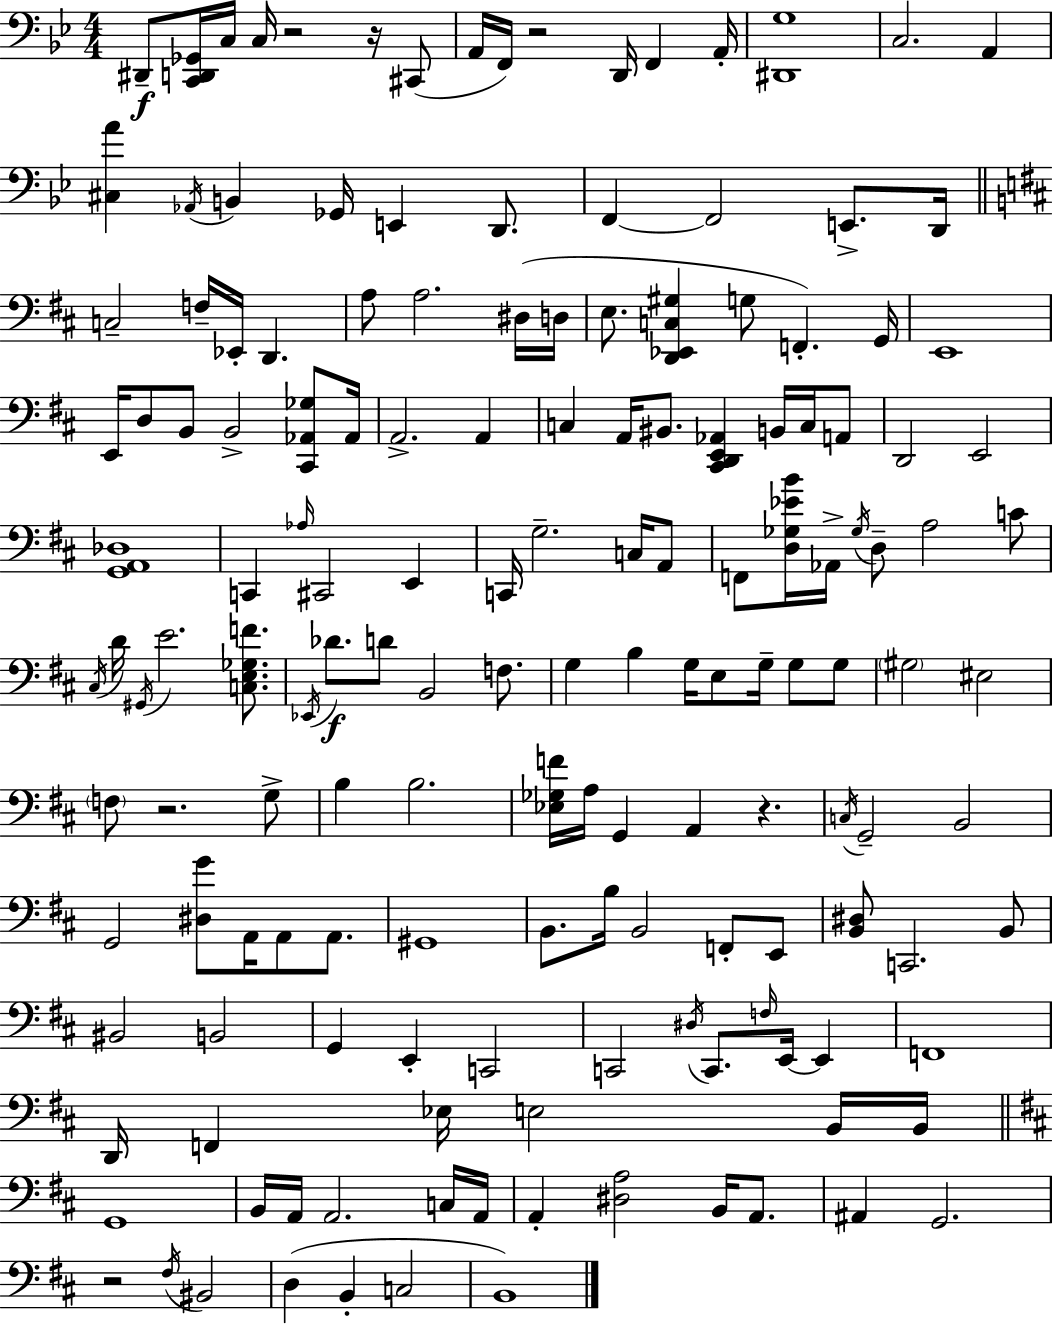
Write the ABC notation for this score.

X:1
T:
M:4/4
L:1/8
K:Bb clef=bass
!f!!tenuto!^D,, [C,,=D,,_G,,]/2 C,/2 C,/2 z4 z/2 (^C,, | A,,/2 F,,/2) z4 D,,/2 F,,2 .A,,/2 | [^D,,G,]8 | C,6 A,,2 |
[^C,A]2 {/_A,,/2} =B,,2 _G,,/2 =E,,2 D,,3/2 | F,,2- F,,4 !accent!=E,,3/2 D,,/2 ||
K:D clef=bass
!tenuto!=C,4 !tenuto!=F,/2 ._E,,/2 D,,3 | A, A,6 (^D,/2 =D,/2 | E,3/2 [D,,_E,,=C,^G,]2 =G, .=F,,3) =G,,/2 | E,,8 |
E,,/2 D, B,, !accent!B,,4 [C,,_A,,_G,] _A,,/2 | !accent!A,,6 A,,2 | =C,2 A,,/2 ^B,,3/2 [^C,,D,,E,,_A,,]2 =B,,/2 =C,/2 =A,, | D,,4 E,,4 |
[G,,A,,_D,]8 | =C,,2 {_A,/2} ^C,,4 E,,2 | =C,,/2 !tenuto!G,6 =C,/2 A,, | =F,, [D,_G,_EB]/2 !accent!_A,,/2 {/_G,/2} !tenuto!D, =A,4 =C |
{/C,/2} D/2 {/^G,,/2} E6 [=C,E,_G,=F]3/2 | {/_E,,/2} !f!_D3/2 =D B,,4 =F,3/2 | G,2 B,2 G,/2 E, !tenuto!G,/2 G, G, | ^G,4 ^E,4 |
=F, z6 !accent!G, | B,2 B,6 | [_E,_G,=F]/2 A,/2 =G,,2 A,,2 z3 | {/=C,/2} !tenuto!G,,4 B,,4 |
G,,4 [^D,G] A,,/2 A,, A,,3/2 | ^G,,8 | B,,3/2 B,/2 B,,4 .=F,, E,, | [B,,^D,] =C,,6 B,, |
^B,,4 =B,,4 | G,,2 .E,,2 =C,,4 | =C,,4 {/^D,/2} =C,,3/2 {=F,/2} E,,/2- E,,2 | =F,,8 |
D,,/2 =F,,2 _E,/2 =E,4 B,,/2 B,,/2 ||
K:D clef=bass
G,,8 | B,,/2 A,,/2 A,,6 =C,/2 A,,/2 | .A,,2 [^D,A,]4 B,,/2 A,,3/2 | ^A,,2 G,,6 |
z4 {/F,/2} ^B,,4 | (D,2 .B,,2 =C,4 | B,,8) |]